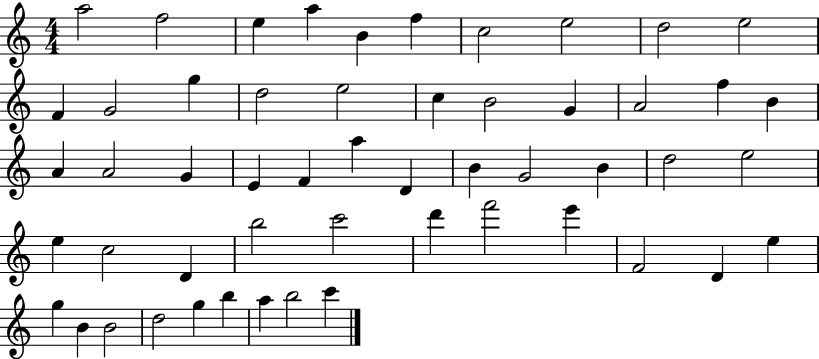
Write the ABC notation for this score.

X:1
T:
M:4/4
L:1/8
K:C
a4 f4 | e2 a2 B2 f2 | c4 e4 | d4 e4 |
F2 G4 g2 | d4 e4 | c2 B4 G2 | A4 f2 B2 |
A2 A4 G2 | E2 F2 a2 D2 | B2 G4 B2 | d4 e4 |
e2 c4 D2 | b4 c'4 | d'2 f'4 e'2 | F4 D2 e2 |
g2 B2 B4 | d4 g2 b2 | a2 b4 c'2 |]